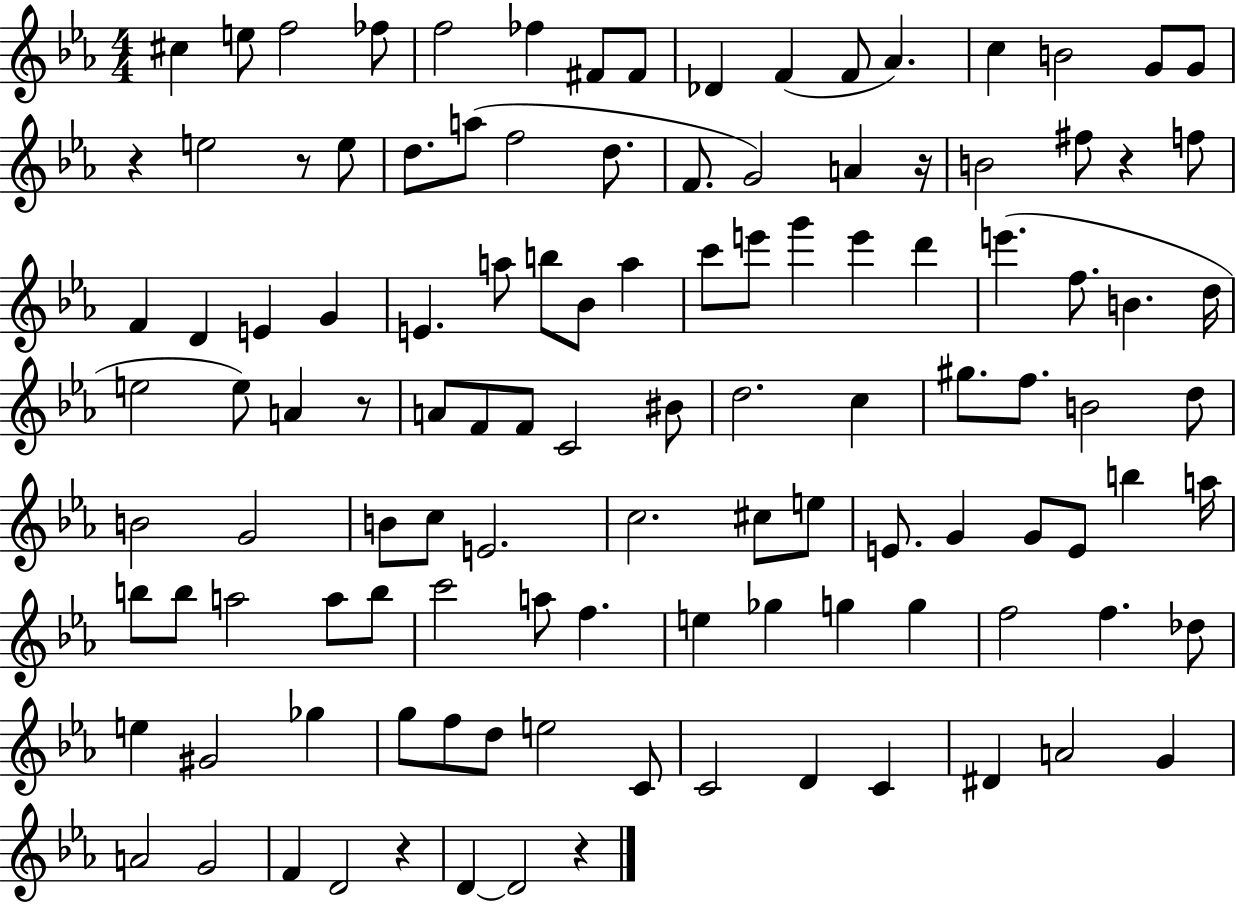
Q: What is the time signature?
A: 4/4